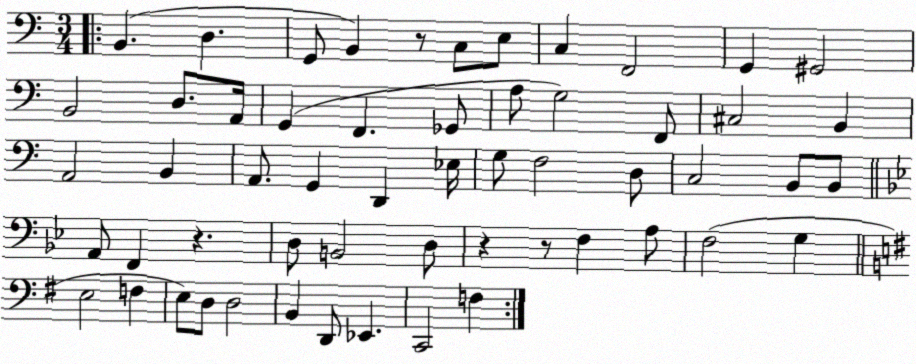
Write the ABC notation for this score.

X:1
T:
M:3/4
L:1/8
K:C clef=bass
|: (B,,3 D,3 | G,, B,,2) z C, E, | C,2 F,,4 | G,,2 ^G,,4 |
B,,4 D,3/2 A,,/2 | (G,,2 F,,3 _G,, | A, G,4) F,, | ^C,4 B,,2 |
A,,4 B,,2 | A,,3/2 G,,2 D,,2 _E,/2 | G, F,4 D, | C,4 B,, B,, ||
K:Bb clef=bass
A,, F,,2 z3 | D, =B,,4 D, | z2 z F,2 A, | (F,4 G,2 ||
K:G clef=bass
E,4 =F,2 | E,) D, D,4 | B,,2 D,, _E,,3 | C,,4 =F,2 :|